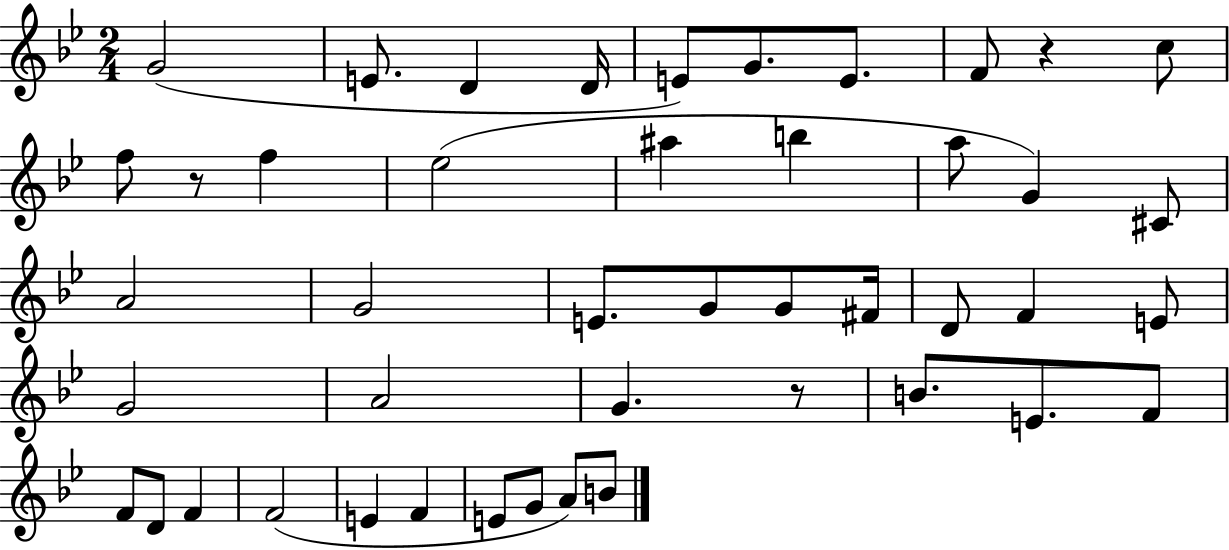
X:1
T:
M:2/4
L:1/8
K:Bb
(G4 | =E3/2 D2 D/2 | =E) G3/2 =E3/2 | F z2 c |
f z f2 | (e4 | ^a2 =b2 | a G2) ^C |
A4 | G4 | =E3/2 G G ^F/2 | D F2 =E |
G4 | A4 | G3 z | =B3/2 =E3/2 F |
F D F2 | (F4 | =E2 F2 | =E G A) =B |]